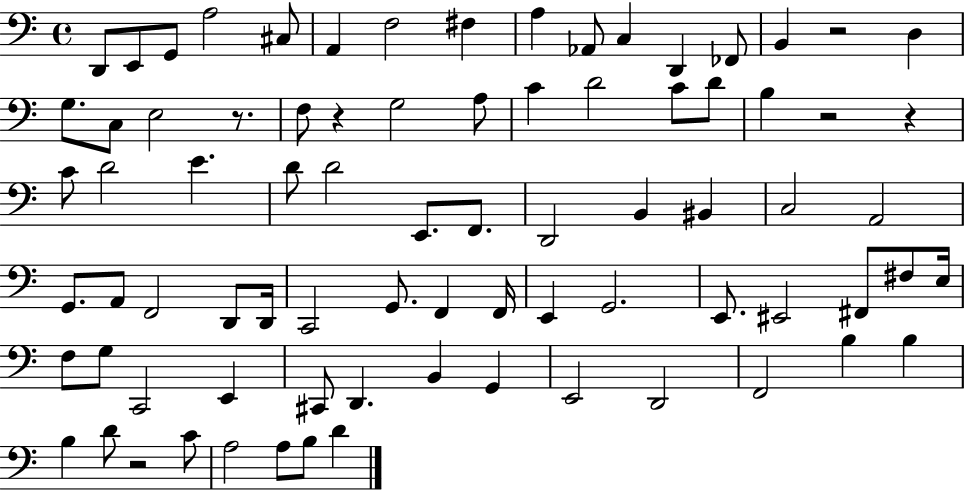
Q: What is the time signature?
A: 4/4